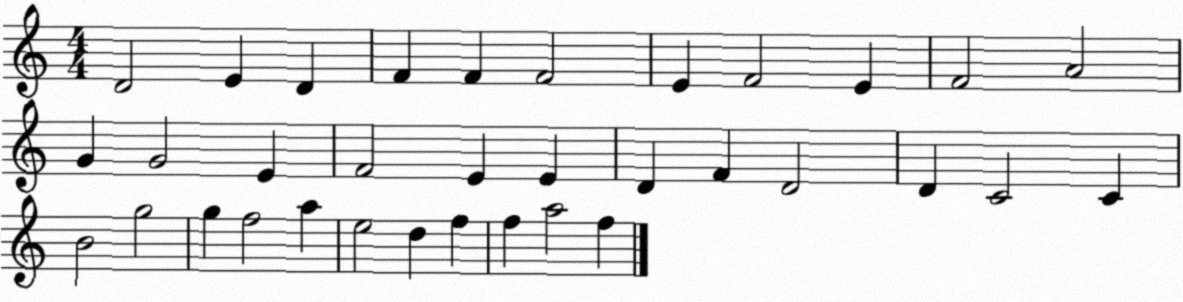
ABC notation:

X:1
T:
M:4/4
L:1/8
K:C
D4 E2 D2 | F2 F2 F4 | E2 F4 E2 | F4 A4 |
G2 G4 E2 | F4 E2 E2 | D2 F2 D4 | D2 C4 C2 |
B4 g4 | g2 f4 a2 | e4 d2 f2 | f2 a4 f2 |]